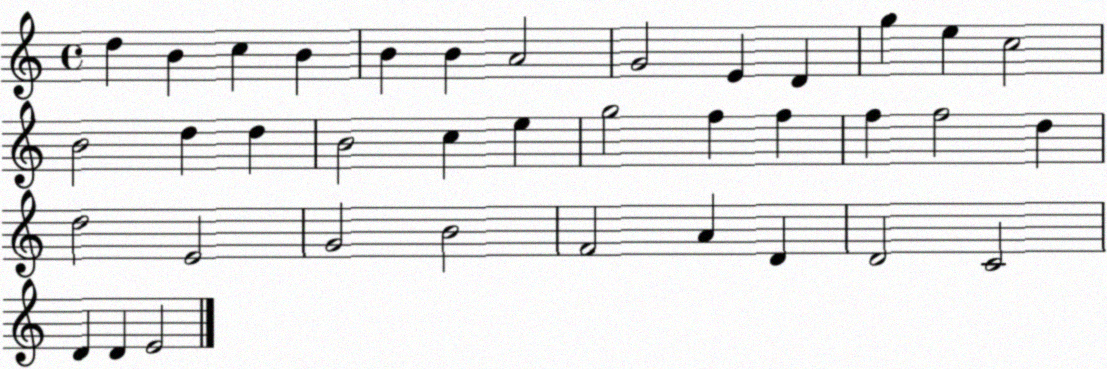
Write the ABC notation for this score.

X:1
T:
M:C
L:1/8
K:C
d2 B2 c2 B2 | B2 B2 A4 | G4 E2 D2 | g2 e2 c4 |
B4 d2 d2 | B4 c2 e2 | g4 f2 f2 | f2 f4 d2 |
d4 E4 | G4 B4 | F4 A2 D2 | D4 C4 |
D2 D2 E4 |]